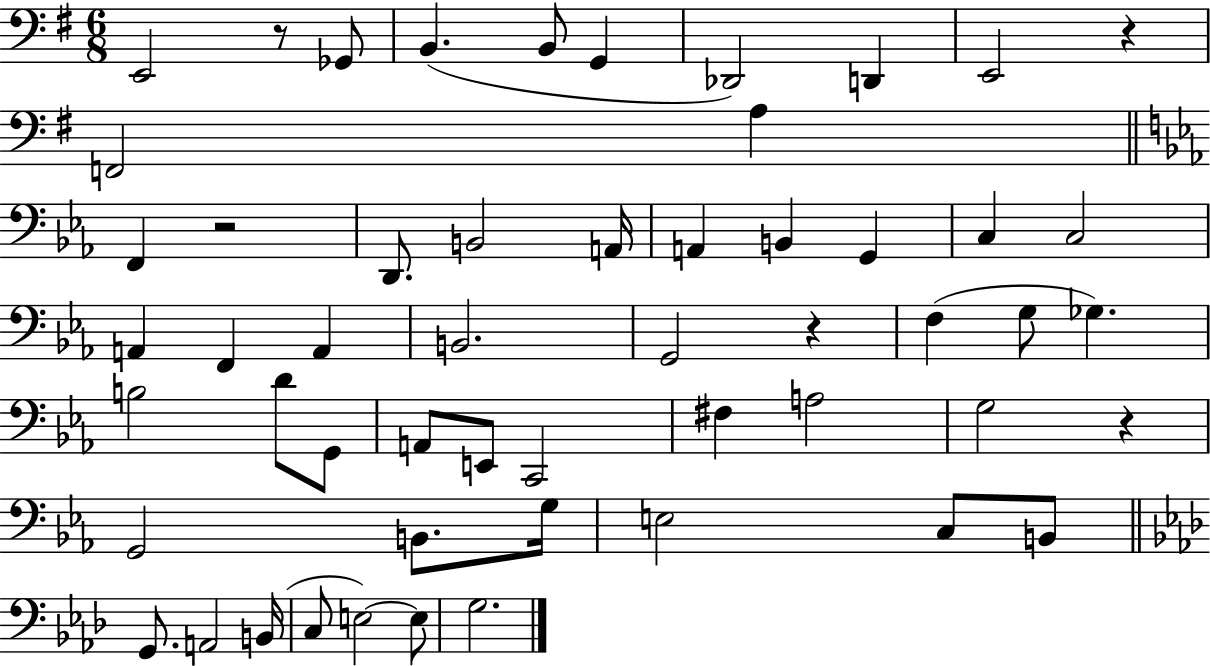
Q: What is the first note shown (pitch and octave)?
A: E2